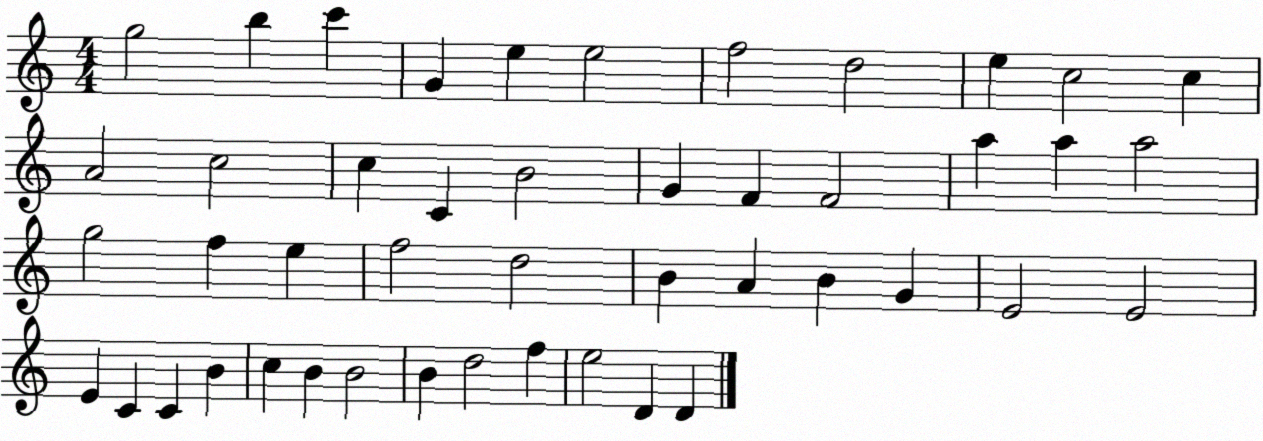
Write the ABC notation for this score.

X:1
T:
M:4/4
L:1/8
K:C
g4 b2 c'2 | G2 e2 e4 | f4 d4 | e2 c4 c2 |
A4 c4 | c2 C2 B4 | G2 F2 F4 | a2 a2 a4 |
g4 f2 e2 | f4 d4 | B2 A2 B2 G2 | E4 E4 |
E2 C2 C2 B2 | c2 B2 B4 | B2 d4 f2 | e4 D2 D2 |]